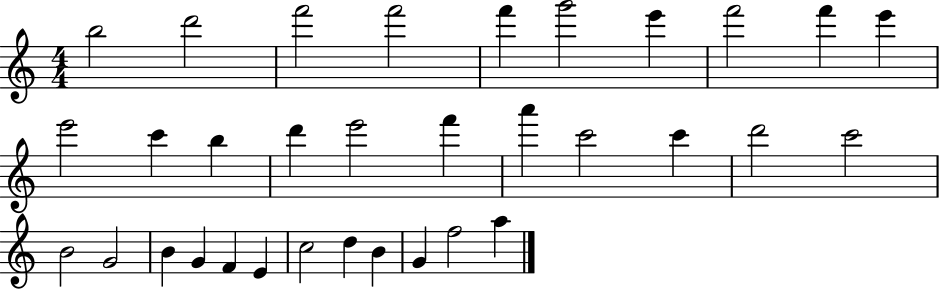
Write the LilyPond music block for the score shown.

{
  \clef treble
  \numericTimeSignature
  \time 4/4
  \key c \major
  b''2 d'''2 | f'''2 f'''2 | f'''4 g'''2 e'''4 | f'''2 f'''4 e'''4 | \break e'''2 c'''4 b''4 | d'''4 e'''2 f'''4 | a'''4 c'''2 c'''4 | d'''2 c'''2 | \break b'2 g'2 | b'4 g'4 f'4 e'4 | c''2 d''4 b'4 | g'4 f''2 a''4 | \break \bar "|."
}